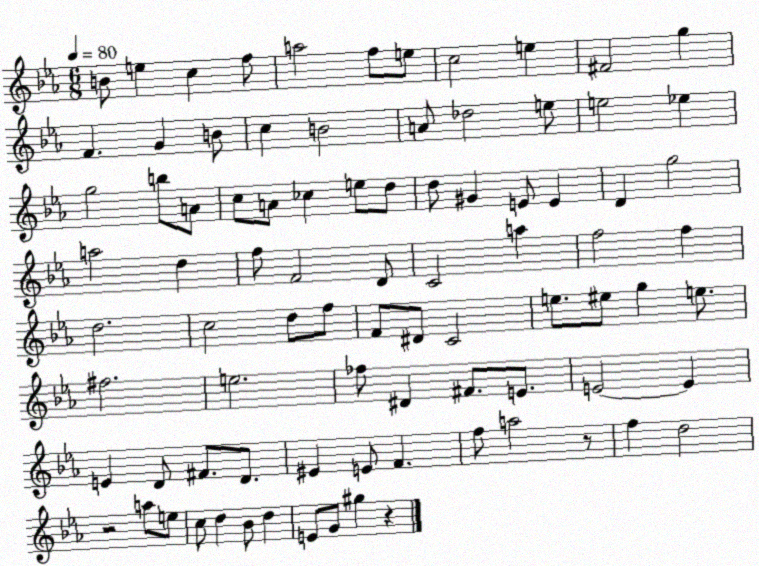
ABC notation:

X:1
T:
M:6/8
L:1/8
Q:1/4=80
K:Eb
=B =e2 c2 f | =a4 f =e | c4 =e2 | ^F4 g2 |
F3 G2 =B | c2 =B4 | =A _d4 =e | =e4 _e2 |
g4 =b =A | c =A _c2 =e d | d ^G2 =E =E2 | D2 g4 |
=a4 d2 | f F4 D | C4 =a2 | f4 f2 |
d6 | c4 d f | F ^D C4 | =e3/2 ^e g2 =e3/2 |
^f6 | =e6 | _f ^D2 ^F3/2 =E3/2 | =E4- =E2 |
=E2 D ^F3/2 D3/2 | ^E2 =E F3 | f =a4 z | f2 d4 |
z4 =a =e | c d2 B d2 | =E G ^g2 z2 |]